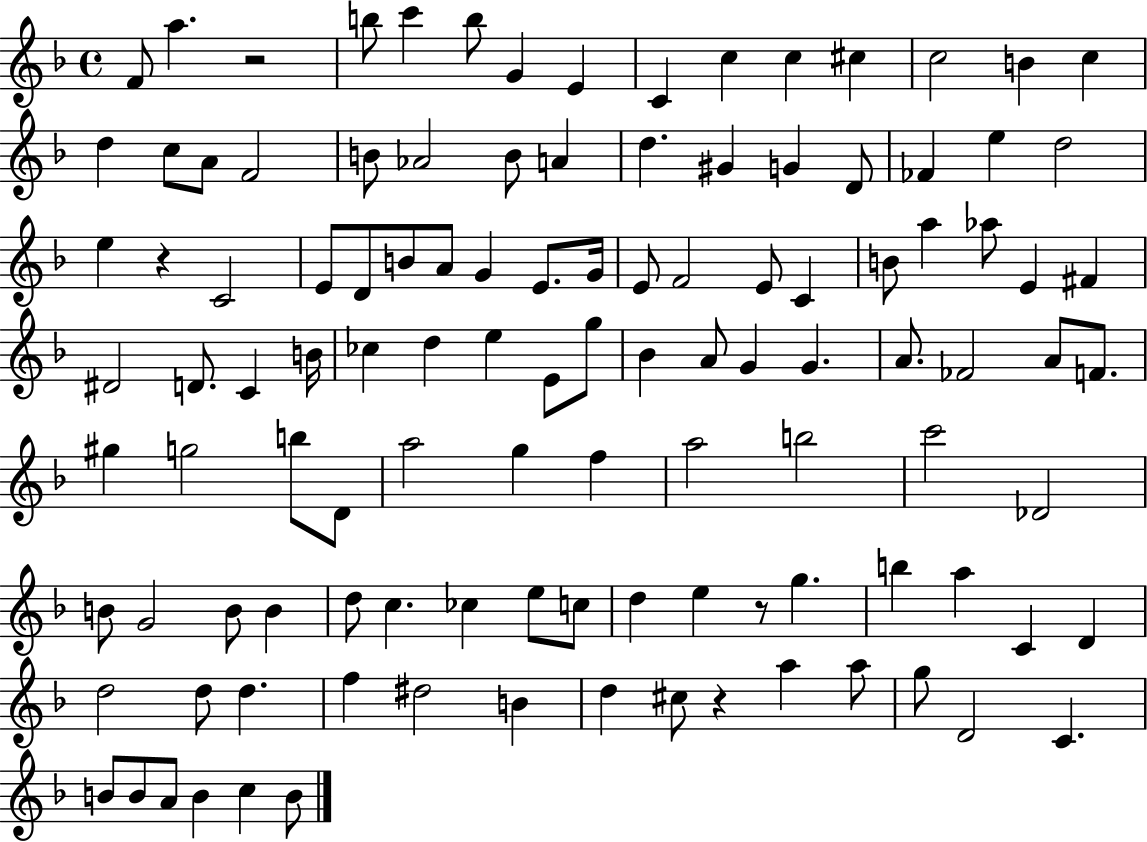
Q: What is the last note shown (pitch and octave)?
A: B4